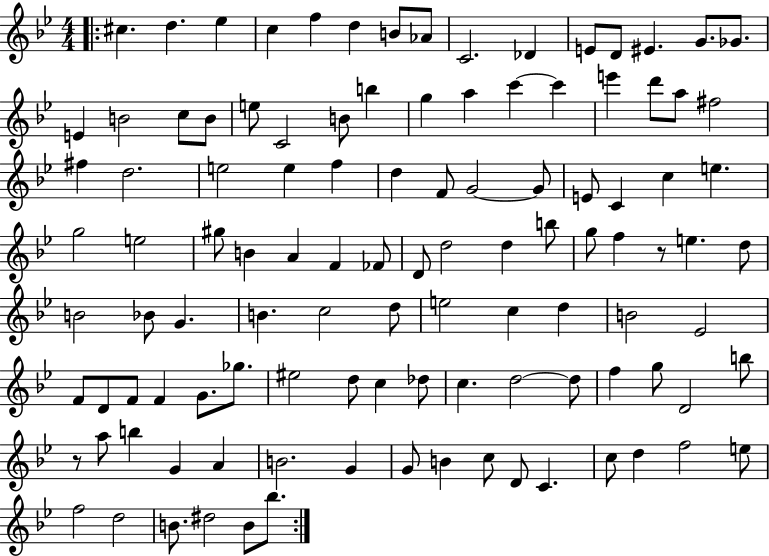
C#5/q. D5/q. Eb5/q C5/q F5/q D5/q B4/e Ab4/e C4/h. Db4/q E4/e D4/e E#4/q. G4/e. Gb4/e. E4/q B4/h C5/e B4/e E5/e C4/h B4/e B5/q G5/q A5/q C6/q C6/q E6/q D6/e A5/e F#5/h F#5/q D5/h. E5/h E5/q F5/q D5/q F4/e G4/h G4/e E4/e C4/q C5/q E5/q. G5/h E5/h G#5/e B4/q A4/q F4/q Fb4/e D4/e D5/h D5/q B5/e G5/e F5/q R/e E5/q. D5/e B4/h Bb4/e G4/q. B4/q. C5/h D5/e E5/h C5/q D5/q B4/h Eb4/h F4/e D4/e F4/e F4/q G4/e. Gb5/e. E#5/h D5/e C5/q Db5/e C5/q. D5/h D5/e F5/q G5/e D4/h B5/e R/e A5/e B5/q G4/q A4/q B4/h. G4/q G4/e B4/q C5/e D4/e C4/q. C5/e D5/q F5/h E5/e F5/h D5/h B4/e. D#5/h B4/e Bb5/e.